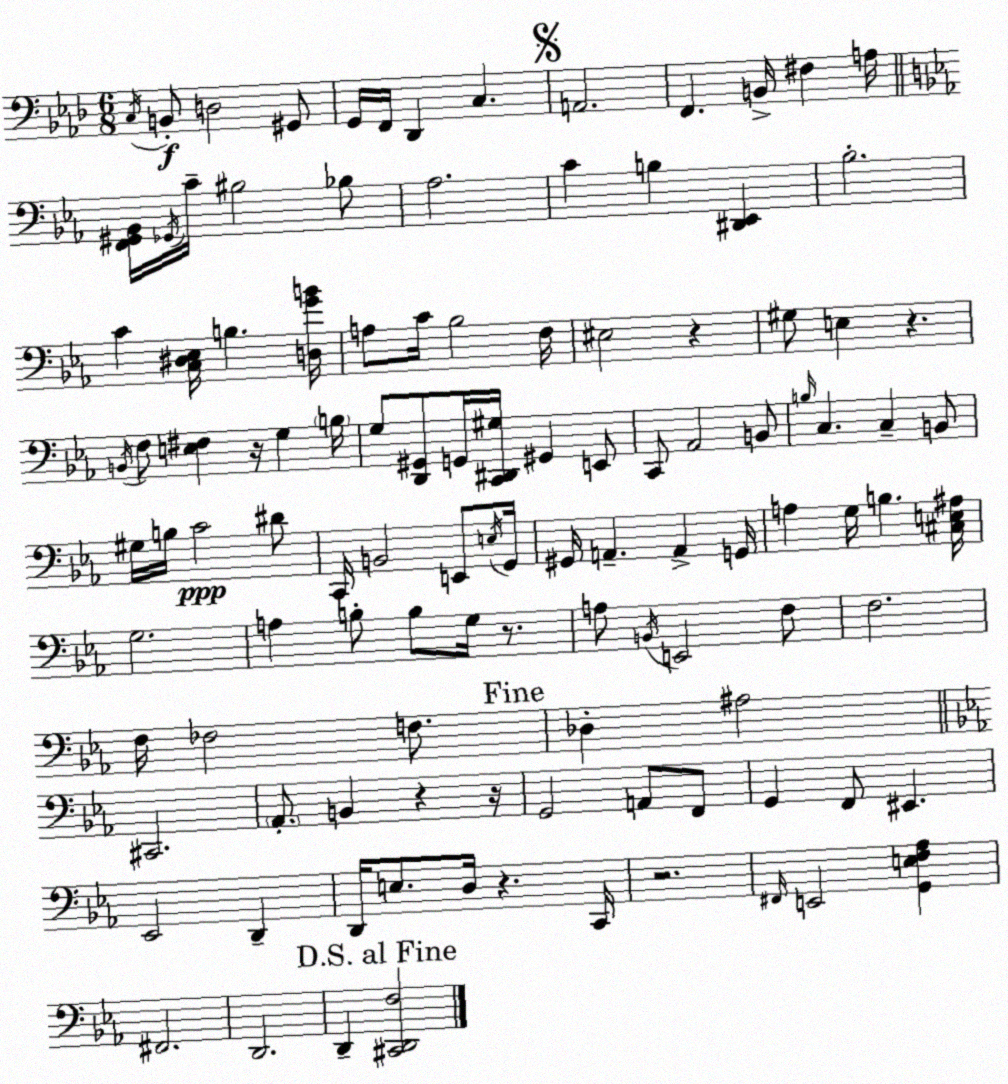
X:1
T:
M:6/8
L:1/8
K:Fm clef=bass
{/C,/2} !f!.=B,, =D,4 ^G,, | G,,/2 F,,/2 D,,2 C,3 !segno!| =A,,6 | F,,3 !accent!=B,,/2 ^F,2 =A,/2 ||
K:Eb clef=bass
[F,,^G,,B,,]/2 {/_G,,/2} !tenuto!C/2 ^B,4 _B, | A,6 | C2 =B,2 [^D,,E,,]2 | .B,6 |
C2 [C,^D,E,]/2 =B,3 [=D,G=B]/2 | =A, C/2 B,4 F,/2 | ^E,4 z2 | ^G, =E,2 z3 |
{/=B,,/2} F, [=E,^F,]2 z/2 G,2 =B,/2 | G, [D,,^G,,] =G,,/2 [C,,^D,,^G,]/2 ^G,,2 =E,, | C,, A,,4 =B,, | {=B,/2} C,3 !tenuto!C,2 =B,, |
^G,/2 =B,/2 !ppp!C4 ^D | C,,/2 =B,,4 =E,, {/=E,/2} G,,/2 | ^G,,/2 !tenuto!=A,,3 !accent!=A,,2 =G,,/2 | =A,2 G,/2 =B,3 [^C,=E,^A,]/2 |
G,6 | =A,2 .=B, =B, G,/2 z3/2 | =A, {/=B,,/2} =E,,4 F, | F,6 |
F,/2 _F,4 =F,3/2 "^Fine"| ._D,2 ^A,4 ||
K:Cm clef=bass
^C,,6 | .A,,3/2 =B,,2 z2 z/2 | G,,4 =A,, F,, | G,,2 F,, ^E,,3 |
E,,4 !tenuto!D,,2 | D,,/2 =E,3/2 D,/2 z3 C,,/2 | z6 | {^F,,/2} =E,,4 [G,,=E,=F,A,]2 |
^F,,6 | D,,6 | !tenuto!D,,2 [^C,,D,,F,]4 "^D.S. al Fine"|]